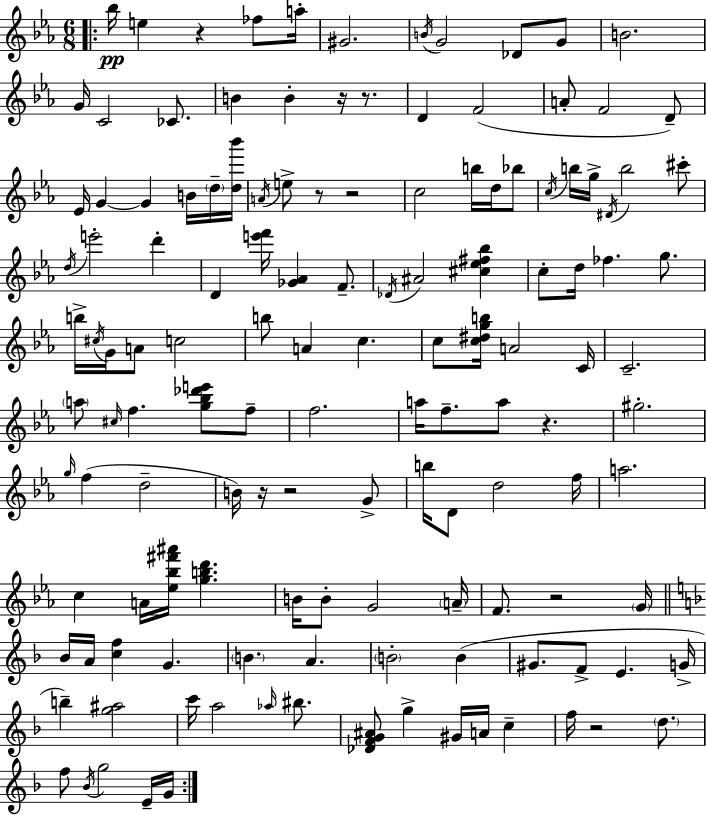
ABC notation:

X:1
T:
M:6/8
L:1/8
K:Eb
|: !pp!b/2 =e2 z2 _f .=a/2 | ^G6 | {/=B/2} G4 _D G | =B6 |
G/2 C4 _C3/2 | =B2 .=B2 z/2 z3/2 | D2 (F4 | .=A F4 !tenuto!D) |
E/2 G2- G2 =B/2 !tenuto!d/2 [d_b']/2 | {/=A/2} !accent!=e z z4 | c4 =b/2 d/2 _b | {/c/2} =b/2 !accent!g/2 {/^D/2} =b4 .^c' |
{/d/2} .=e'4 .d'2 | D2 [=e'f']/2 [_GA]2 !tenuto!F3/2 | {/_D/2} ^A4 [^ce^fb]2 | .c d/2 _f3 g3/2 |
!accent!=b/2 {/^c/2} G/2 =A =c4 | =b =A2 c3 | c [c^dg=b]/2 =A4 C/2 | !tenuto!C6 |
=a {^c/2} f3 [gb_d'=e'] !tenuto!f | f6 | =a/2 !tenuto!f3/2 =a z3 | .^g6 |
{g/2} (f2 !tenuto!d4 | =B/2) z/2 z4 !accent!G | =b/2 D d4 f/2 | =a6 |
c2 =A/2 [eb^f'^a']/2 [g=bd']3 | =B/2 .=B G4 !tenuto!=A/2 | F3/2 z4 G/2 ||
K:F
B/2 A/2 [cf]2 G3 | =B3 A3 | .=B4 (=B2 | ^G3/2 !accent!F E3 !accent!=G/2 |
!tenuto!=b2) [g^a]4 | c'/2 a4 {_a/2} ^b3/2 | [_DFG^A] !accent!g2 ^G/2 =A/2 !tenuto!c2 | f/2 z4 d3/2 |
f {/B/2} g4 !tenuto!E/2 G/2 :|